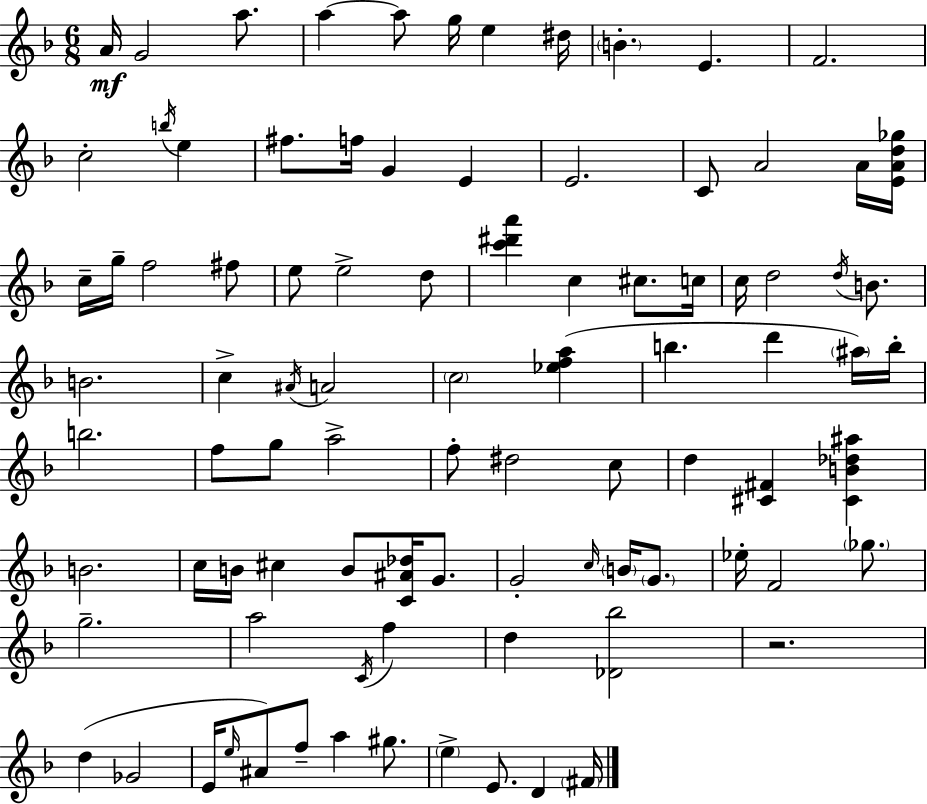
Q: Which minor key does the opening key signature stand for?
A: D minor